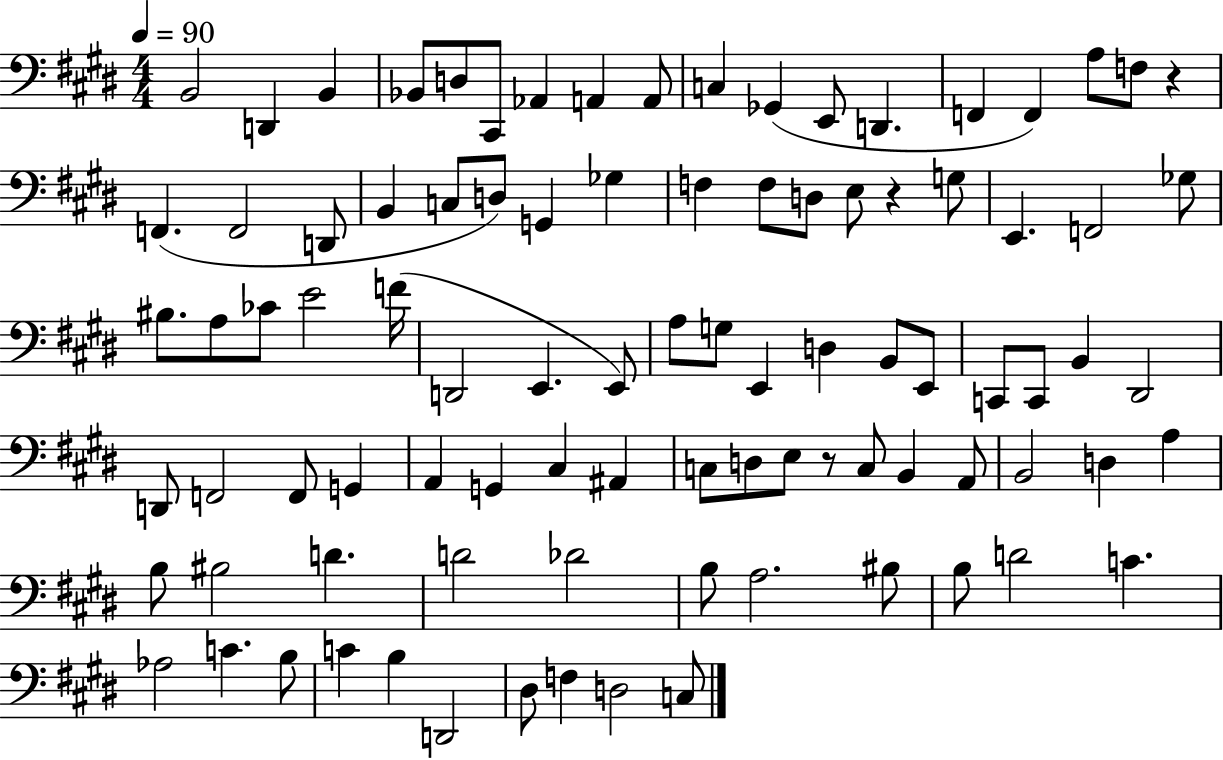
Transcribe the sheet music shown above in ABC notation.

X:1
T:
M:4/4
L:1/8
Q:1/4=90
K:E clef=bass
B,,4 =D,,2 B,,2 | _B,, =D, C,, _A,,2 =A,,2 =A,, | =C,2 (_G,,2 E,, =D,,3 | =F,,2 =F,,2) A, =F, z2 |
(=F,,3 =F,,4 =D,, | B,,2 =C, =D,) =G,,2 _G,2 | =F,2 =F, =D, E, z2 =G, | E,,3 =F,,4 _G, |
^B,3/2 A, _C E4 (=F/2 | =D,,4 E,,3 E,,) | A, =G, E,,2 =D,2 B,, E,, | =C,, =C,, B,,2 D,,4 |
=D,, =F,,4 =F,, =G,,2 | A,,2 =G,,2 C,2 ^A,,2 | =C, =D, E, z =C, B,,2 A,, | B,,4 =D,2 A,2 |
B, ^B,4 =D3 | =D4 _D4 | B, A,6 ^B, | B, =D4 =C3 |
_A,4 =C3 B, | =C2 B,2 =D,,4 | D, =F,2 =D,4 =C, |]